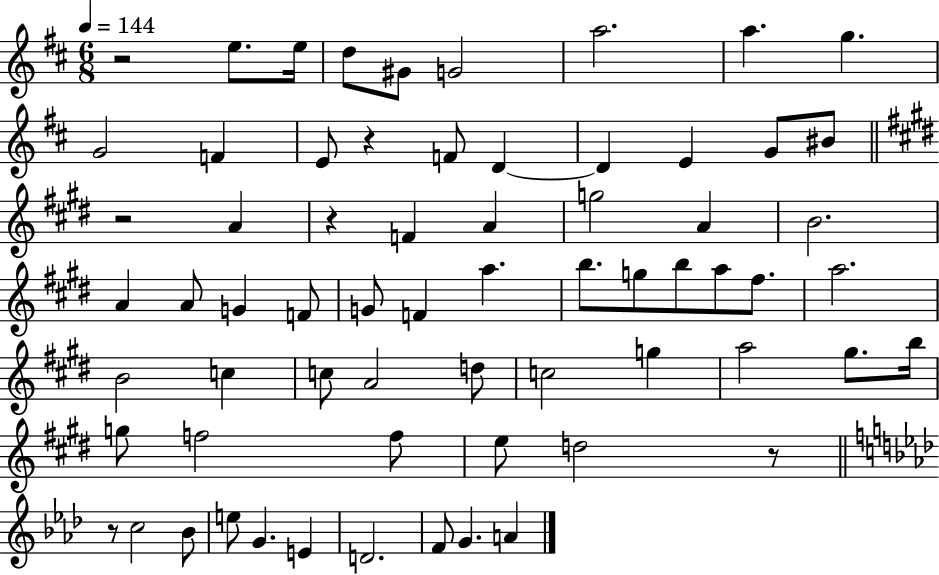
R/h E5/e. E5/s D5/e G#4/e G4/h A5/h. A5/q. G5/q. G4/h F4/q E4/e R/q F4/e D4/q D4/q E4/q G4/e B#4/e R/h A4/q R/q F4/q A4/q G5/h A4/q B4/h. A4/q A4/e G4/q F4/e G4/e F4/q A5/q. B5/e. G5/e B5/e A5/e F#5/e. A5/h. B4/h C5/q C5/e A4/h D5/e C5/h G5/q A5/h G#5/e. B5/s G5/e F5/h F5/e E5/e D5/h R/e R/e C5/h Bb4/e E5/e G4/q. E4/q D4/h. F4/e G4/q. A4/q